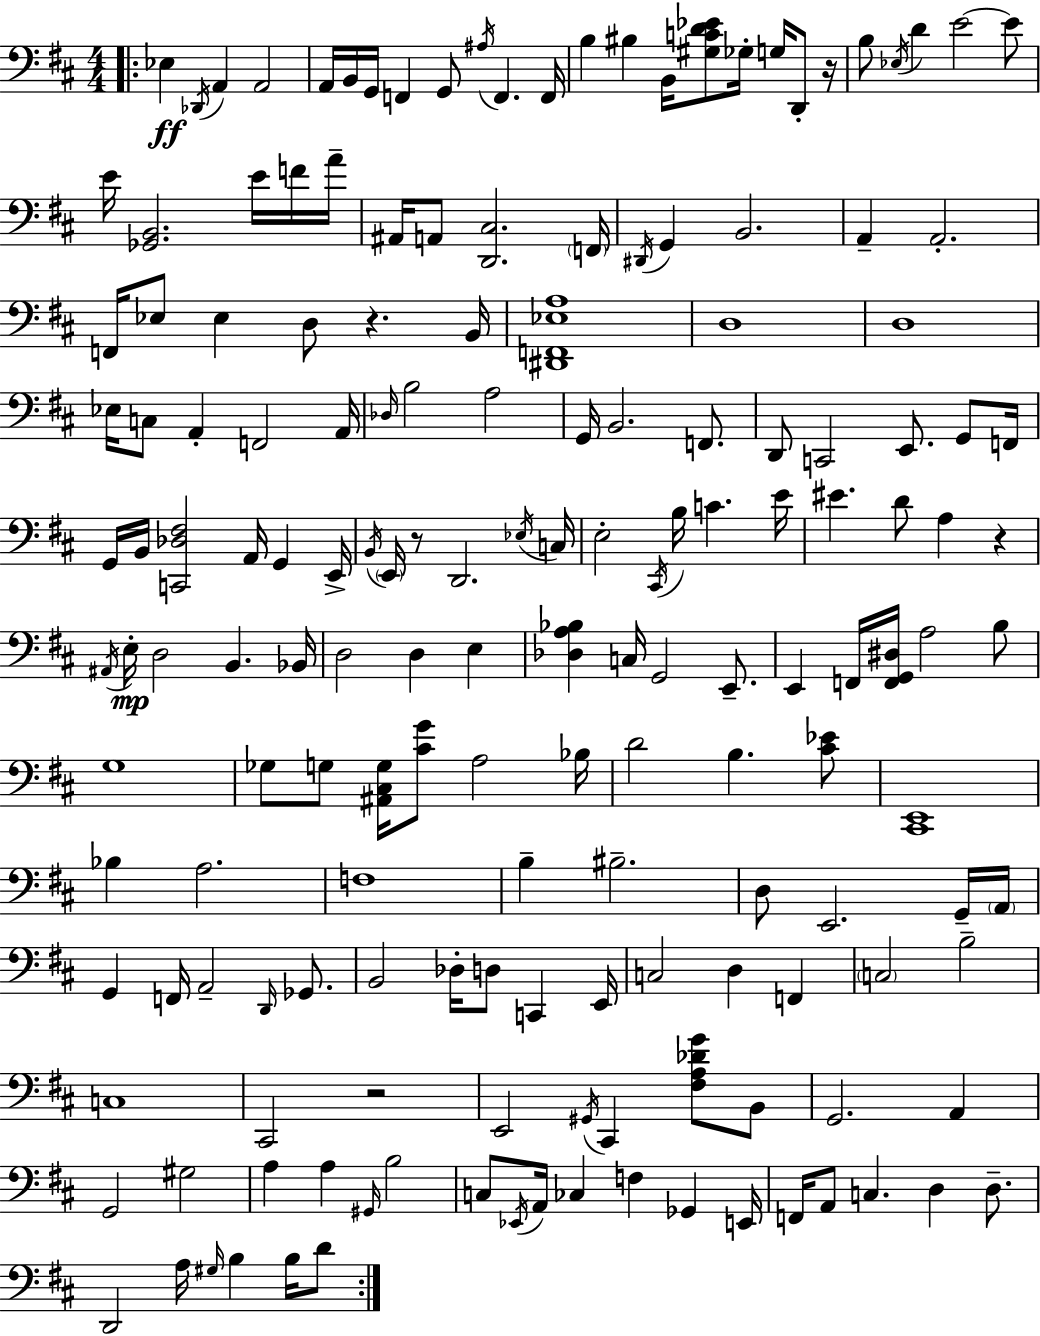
{
  \clef bass
  \numericTimeSignature
  \time 4/4
  \key d \major
  \repeat volta 2 { \bar ".|:" ees4\ff \acciaccatura { des,16 } a,4 a,2 | a,16 b,16 g,16 f,4 g,8 \acciaccatura { ais16 } f,4. f,16 | b4 bis4 b,16 <gis c' d' ees'>8 ges16-. g16 d,8-. r16 | b8 \acciaccatura { ees16 } d'4 e'2~ e'8 | \break e'16 <ges, b,>2. e'16 f'16 a'16-- | ais,16 a,8 <d, cis>2. \parenthesize f,16 | \acciaccatura { dis,16 } g,4 b,2. | a,4-- a,2.-. | \break f,16 ees8 ees4 d8 r4. b,16 | <dis, f, ees a>1 | d1 | d1 | \break ees16 c8 a,4-. f,2 a,16 | \grace { des16 } b2 a2 | g,16 b,2. f,8. | d,8 c,2 e,8. g,8 f,16 | \break g,16 b,16 <c, des fis>2 a,16 g,4 e,16-> | \acciaccatura { b,16 } \parenthesize e,16 r8 d,2. \acciaccatura { ees16 } c16 | e2-. \acciaccatura { cis,16 } b16 c'4. e'16 | eis'4. d'8 a4 r4 | \break \acciaccatura { ais,16 }\mp e16-. d2 b,4. bes,16 | d2 d4 e4 | <des a bes>4 c16 g,2 e,8.-- | e,4 f,16 <f, g, dis>16 a2 b8 | \break g1 | ges8 g8 <ais, cis g>16 <cis' g'>8 a2 bes16 | d'2 b4. <cis' ees'>8 | <cis, e,>1 | \break bes4 a2. | f1 | b4-- bis2.-- | d8 e,2. g,16-- \parenthesize a,16 | \break g,4 f,16 a,2-- \grace { d,16 } ges,8. | b,2 des16-. d8 c,4 e,16 | c2 d4 f,4 | \parenthesize c2 b2-- | \break c1 | cis,2 r2 | e,2 \acciaccatura { gis,16 } cis,4 <fis a des' g'>8 b,8 | g,2. a,4 | \break g,2 gis2 | a4 a4 \grace { gis,16 } b2 | c8 \acciaccatura { ees,16 } a,16 ces4 f4 ges,4 e,16 | f,16 a,8 c4. d4 d8.-- | \break d,2 a16 \grace { gis16 } b4 b16 d'8 | }
}